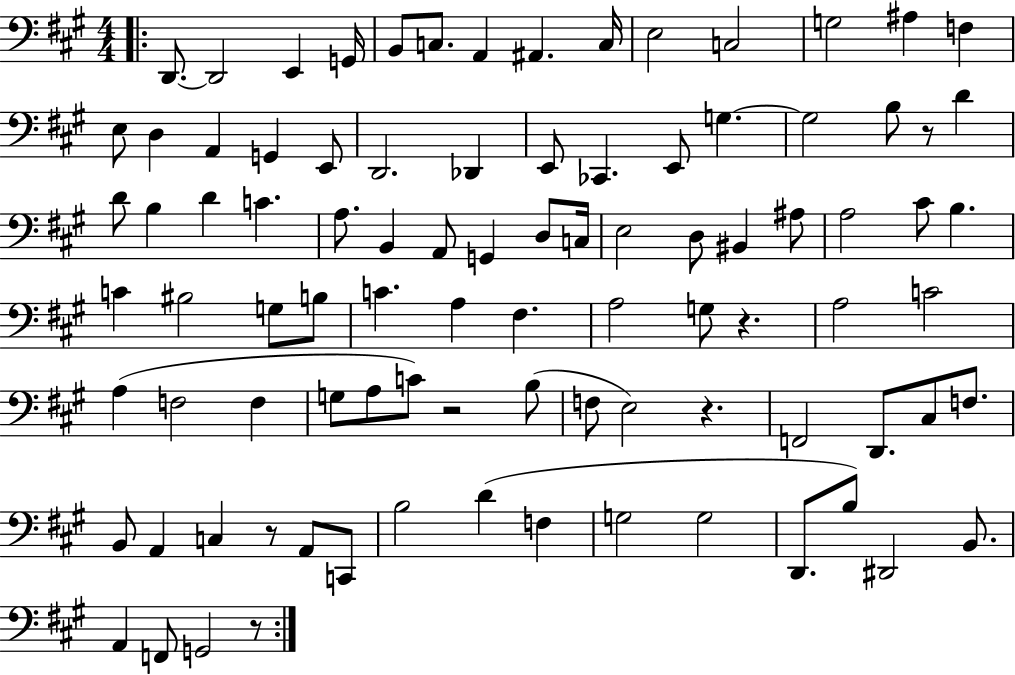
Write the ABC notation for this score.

X:1
T:
M:4/4
L:1/8
K:A clef=bass
|: D,,3/2- D,,4 E,,2 =G,,/2 | B,, =C,3/2 A,,2 ^A,,3 =C,/2 | E,4 =C,4 | =G,4 ^A,2 =F,2 |
E, D,2 A,,2 =G,,2 E,, | D,,6 _D,,2 | E,, _C,,3 E,, =G,3- | =G,4 B, z D2 |
D B,2 D2 =C3 | A,3/2 B,,2 A,, =G,,2 D, =C,/2 | E,4 D, ^B,,2 ^A, | A,4 C B,3 |
=C2 ^B,4 =G, =B, | =C3 A,2 F,3 | A,4 =G, z3 | A,4 =C4 |
(A,2 =F,4 =F,2 | =G, A, =C) z4 (B, | =F, E,4) z3 | =F,,4 D,,3/2 C, =F,3/2 |
B,, A,,2 =C,2 z A,, =C,, | B,4 (D2 =F,2 | =G,4 =G,4 | D,,3/2 B,) ^D,,4 B,,3/2 |
A,,2 =F,, =G,,4 z :|